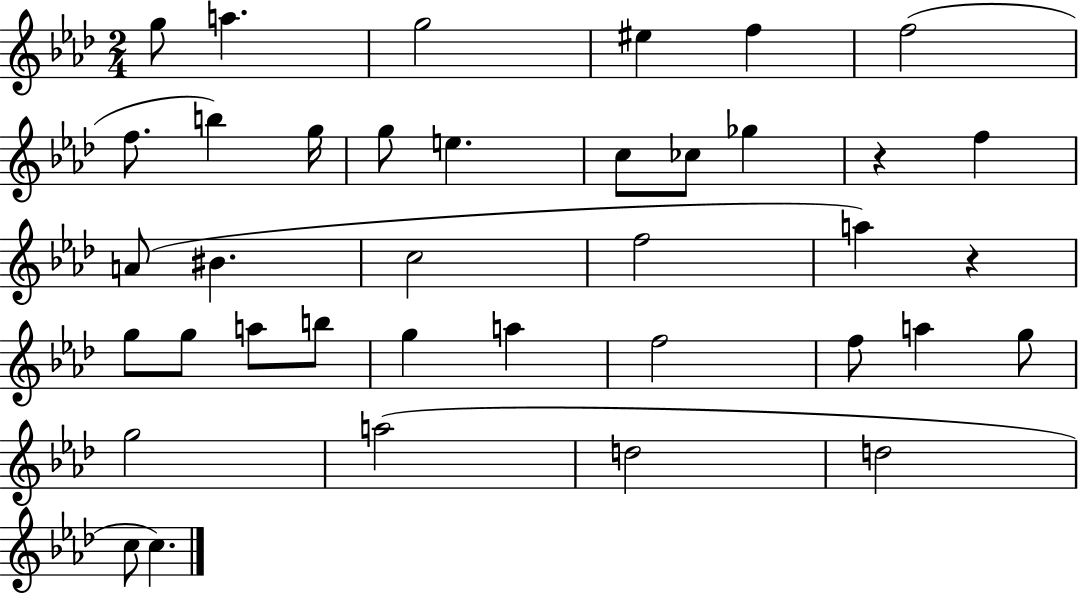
{
  \clef treble
  \numericTimeSignature
  \time 2/4
  \key aes \major
  g''8 a''4. | g''2 | eis''4 f''4 | f''2( | \break f''8. b''4) g''16 | g''8 e''4. | c''8 ces''8 ges''4 | r4 f''4 | \break a'8( bis'4. | c''2 | f''2 | a''4) r4 | \break g''8 g''8 a''8 b''8 | g''4 a''4 | f''2 | f''8 a''4 g''8 | \break g''2 | a''2( | d''2 | d''2 | \break c''8 c''4.) | \bar "|."
}